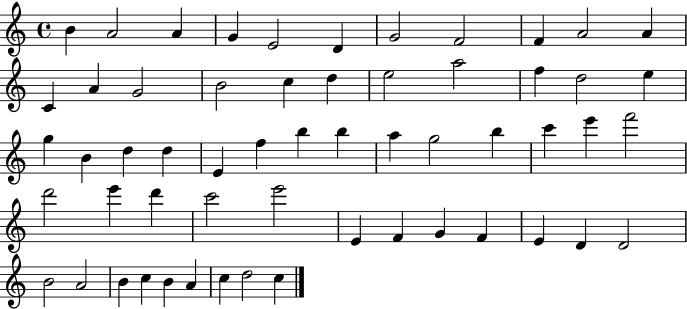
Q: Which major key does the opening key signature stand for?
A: C major